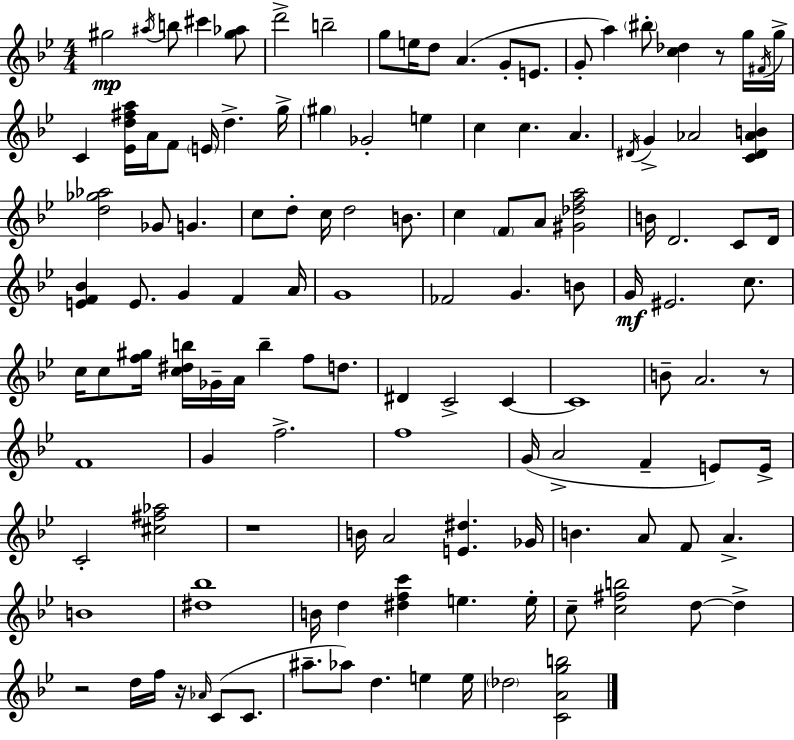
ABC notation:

X:1
T:
M:4/4
L:1/8
K:Bb
!mp!^g4 {/^a/2} =b ^c'2 [^g_a] | !accent!d'4 !tenuto!=b4 | g =e/2 d (A3 .G =E3/2 | .G a2) .^b [c_d]2 z g/2 {/^F/2} !accent!g/2 |
C2 [Ed^fa]/2 A/2 =F =E/2 !accent!d3 !accent!g/2 | ^g2 ._G4 =e2 | c2 c3 A3 | {/^D/2} !accent!G2 _A4 [C^D_A=B]2 |
[d_g_a]4 _G =G3 | c .d c/2 d4 =B3/2 | c2 F A [^G_dfa]4 | =B/2 D6 C D/2 |
[=EFB]2 =E3/2 G2 F2 A/2 | G8 | _F4 G3 =B | !mf!G/2 ^E6 c3/2 |
c/2 c [f^g]/2 [c^d=b]/2 !tenuto!_G/2 A/2 !tenuto!=b2 f =d3/2 | ^D2 !accent!C4 C2- | C8 | !tenuto!=B A6 z |
F8 | G2 !accent!f6 | f8 | (G/2 !accent!A4 !tenuto!F2 =E) !accent!=E/2 |
.C4 [^c^f_a]4 | z8 | =B/2 A4 [=E^d]3 _G/2 | =B3 A F !accent!A3 |
=B8 | [^db]8 | =B/2 d2 [^dfc']2 =e3 .=e/2 | !tenuto!c [c^f=b]4 d- !accent!d2 |
z4 d/2 f/2 z/2 {_A/2} (C C3/2 | !tenuto!^a3/2 _a) d3 =e2 =e/2 | _d4 [CAg=b]4 |]